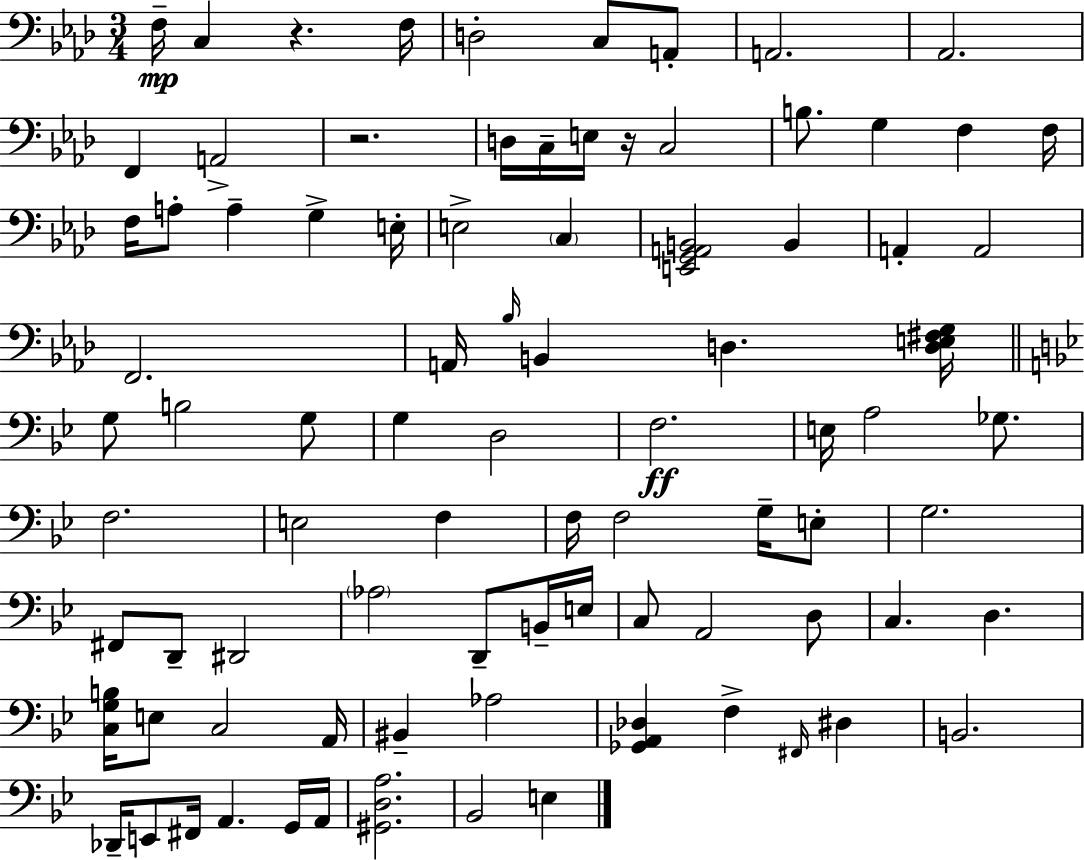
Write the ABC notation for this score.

X:1
T:
M:3/4
L:1/8
K:Ab clef=bass
!mp!!tenuto!F,/2 C,2 z3 F,/2 | .=D,4 C, .=A,, | =A,,6 | A,,6 |
F,,2 !accent!=A,,4 | z6 | =D,/2 !tenuto!C,/2 =E,/2 z/2 C,4 | =B,3/2 G,2 F,2 F,/2 |
F,/2 .=A, !tenuto!=A,2 !accent!G,2 .=E,/2 | !accent!=E,4 C,2 | [=E,,G,,=A,,=B,,]4 =B,,2 | .=A,,2 =A,,4 |
F,,6 | =A,,/2 {B,/2} =B,,2 =D,3 [=D,=E,^F,G,]/2 ||
K:Bb clef=bass
G, =B,4 G, | G,2 D,4 | !ff!F,6 | =E,/2 A,4 _G,3/2 |
F,6 | =E,4 F,2 | F,/2 F,4 !tenuto!G,/2 .=E, | G,6 |
^F,, !tenuto!D,, ^D,,4 | _A,4 !tenuto!D,, !tenuto!=B,,/2 =E,/2 | C, A,,4 D, | C,3 D,3 |
[C,G,=B,]/2 =E, C,4 A,,/2 | !tenuto!^B,,2 _A,4 | [_G,,A,,_D,]2 !accent!F,2 {^F,,/2} ^D,2 | =B,,6 |
!tenuto!_D,,/2 =E,, ^F,,/2 A,,3 G,,/2 A,,/2 | [^G,,D,A,]6 | B,,4 =E,2 |]